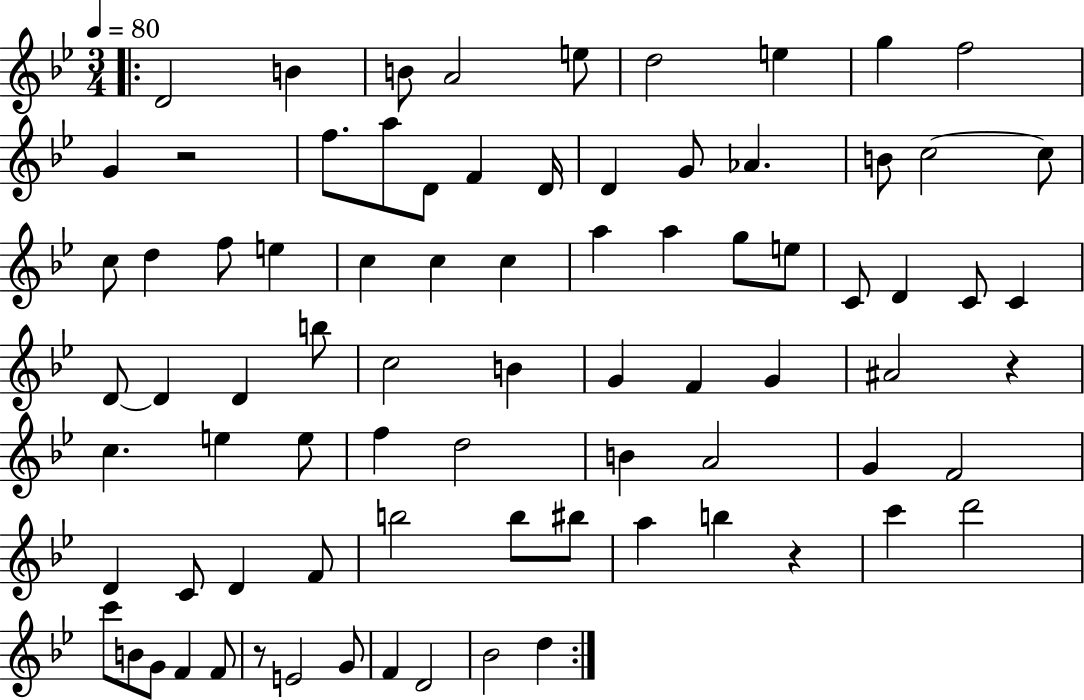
X:1
T:
M:3/4
L:1/8
Q:1/4=80
K:Bb
|: D4 =B2 | =B A4 =e | d4 =e2 | g2 f4 |
G2 z4 | f3/2 a D F2 D/2 | D2 G _A3 | =B c4- c |
c d2 f =e2 | c2 c2 c2 | a2 a2 g =e | C D2 C C2 |
D- D2 D2 =b | c4 =B2 | G2 F2 G2 | ^A4 z2 |
c3 =e2 =e | f2 d4 | =B2 A4 | G2 F4 |
D2 C D2 F | =b4 =b ^b | a2 =b2 z2 | c'2 d'4 |
c' =B G F2 F | z =E4 G | F2 D4 | B4 d2 :|